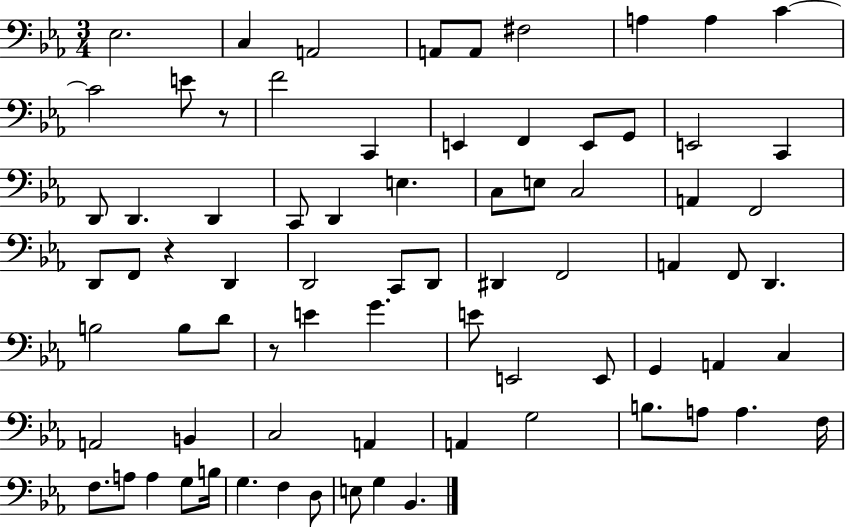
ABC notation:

X:1
T:
M:3/4
L:1/8
K:Eb clef=bass
E,6 | C,2 =A,,4 | =A,, =A,, ^F,4 | =A,2 =A,2 C2- |
C4 =E z | F4 C,,2 | =E,,2 F,,2 =E,, G,, | =E,,4 C,,2 |
D,, D,,3 D,,2 | C,, D,,2 =E,3 | C, =E, C,4 | =A,,2 F,,4 |
D,, F,, z2 D,,2 | D,,4 C,, D,, | ^D,,2 F,,4 | =A,,2 F,, D,,3 |
=B,4 =B, D | z =E2 G3 | =E =E,,4 =E,, | G,,2 =A,,2 C,2 |
=A,,4 =B,,2 | C,4 =A,,2 | =A,,2 G,4 | =B,3/2 =A, =A,3 F,/2 |
F,3/2 =A, =A,2 G, =B,/2 | G,3 F,2 D, | =E, G,2 B,,3 |]